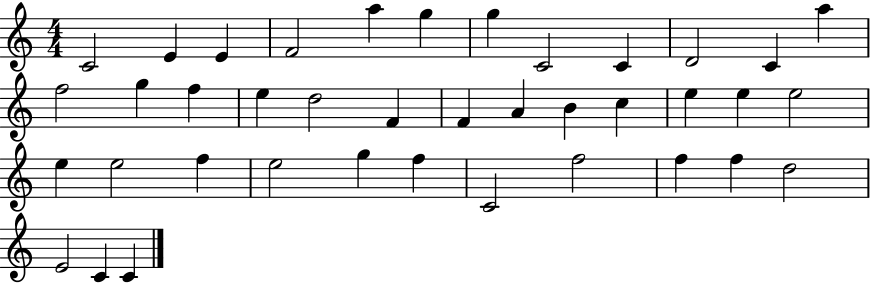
X:1
T:
M:4/4
L:1/8
K:C
C4 E2 E2 | F4 a2 g2 | g2 C4 C2 | D4 C2 a2 |
f4 g2 f2 | e2 d4 F2 | F2 A2 B2 c2 | e2 e2 e4 |
e2 e4 f2 | e4 g2 f2 | C4 f4 | f2 f2 d4 |
E4 C2 C2 |]